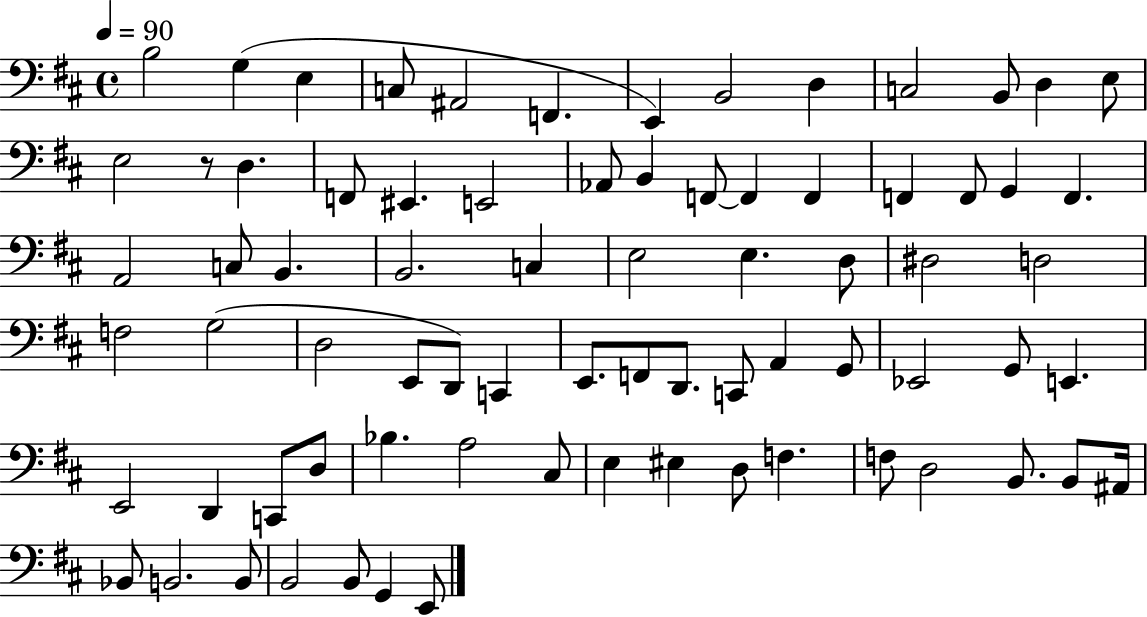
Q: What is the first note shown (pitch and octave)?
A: B3